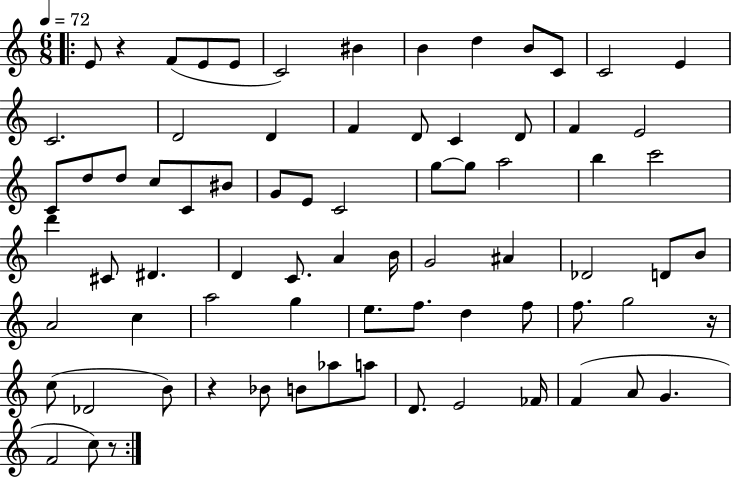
X:1
T:
M:6/8
L:1/8
Q:1/4=72
K:C
|: E z2 (F E E | C4) ^B2 | B2 d2 B C | C4 E2 |
C6 | D4 D2 | F2 D C2 D | F2 E4 |
C d d c C ^B | G E C4 | g- g a4 | b2 c'4 |
d'2 ^C ^D3 | D2 C3/2 A2 B/2 | G4 ^A2 | _D4 =D B |
A4 c2 | a4 g2 | e3/2 f3/2 d2 f | f3/2 g4 z/2 |
(c _D4 B) | z2 _B =B _a =a | D3/2 E4 _F/2 | (F2 A G3 |
F4 c) z :|